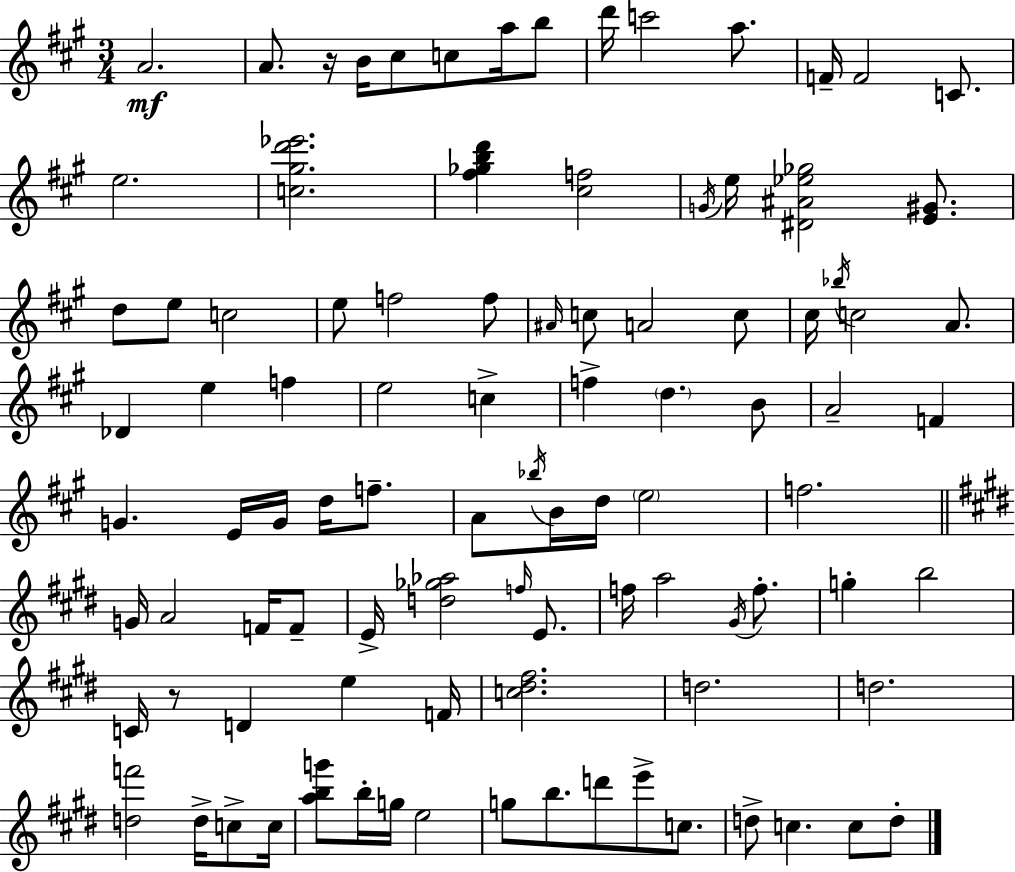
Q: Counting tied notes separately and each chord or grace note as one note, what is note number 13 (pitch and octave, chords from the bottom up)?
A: C4